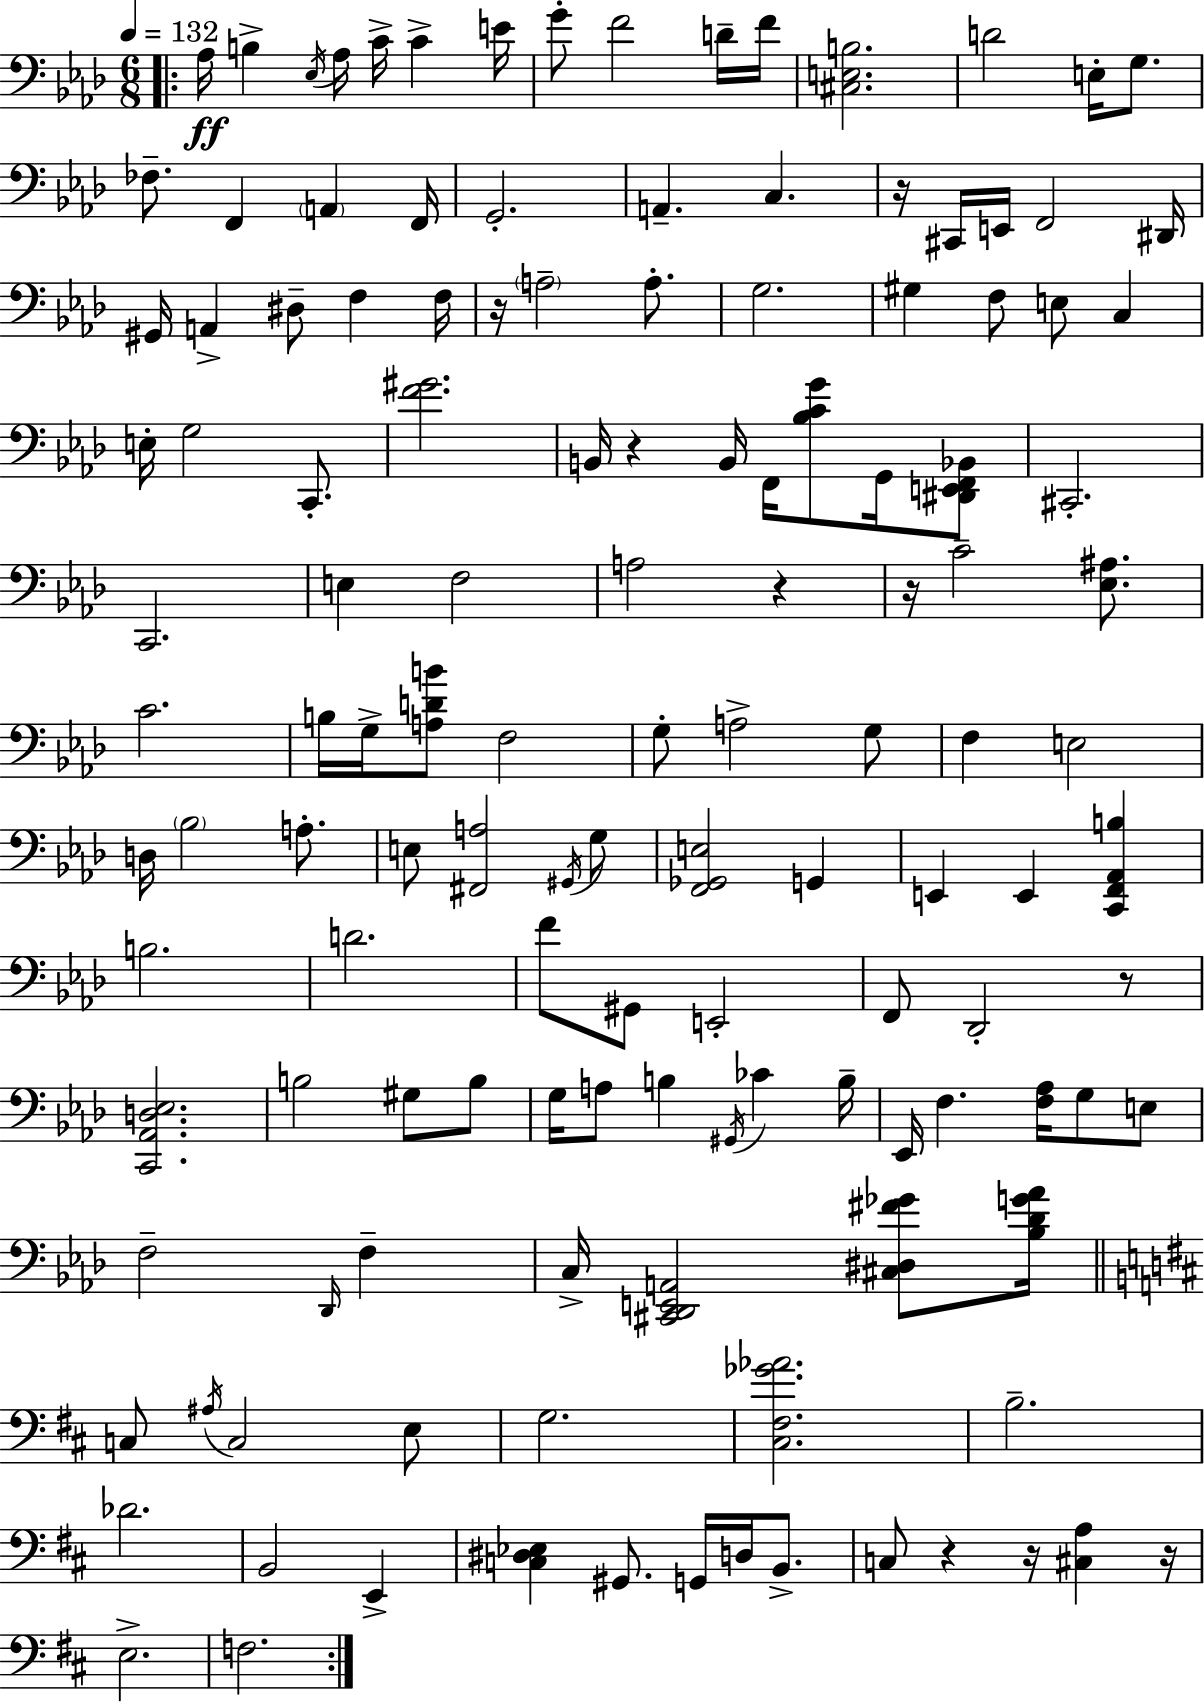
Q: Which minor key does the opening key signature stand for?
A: F minor